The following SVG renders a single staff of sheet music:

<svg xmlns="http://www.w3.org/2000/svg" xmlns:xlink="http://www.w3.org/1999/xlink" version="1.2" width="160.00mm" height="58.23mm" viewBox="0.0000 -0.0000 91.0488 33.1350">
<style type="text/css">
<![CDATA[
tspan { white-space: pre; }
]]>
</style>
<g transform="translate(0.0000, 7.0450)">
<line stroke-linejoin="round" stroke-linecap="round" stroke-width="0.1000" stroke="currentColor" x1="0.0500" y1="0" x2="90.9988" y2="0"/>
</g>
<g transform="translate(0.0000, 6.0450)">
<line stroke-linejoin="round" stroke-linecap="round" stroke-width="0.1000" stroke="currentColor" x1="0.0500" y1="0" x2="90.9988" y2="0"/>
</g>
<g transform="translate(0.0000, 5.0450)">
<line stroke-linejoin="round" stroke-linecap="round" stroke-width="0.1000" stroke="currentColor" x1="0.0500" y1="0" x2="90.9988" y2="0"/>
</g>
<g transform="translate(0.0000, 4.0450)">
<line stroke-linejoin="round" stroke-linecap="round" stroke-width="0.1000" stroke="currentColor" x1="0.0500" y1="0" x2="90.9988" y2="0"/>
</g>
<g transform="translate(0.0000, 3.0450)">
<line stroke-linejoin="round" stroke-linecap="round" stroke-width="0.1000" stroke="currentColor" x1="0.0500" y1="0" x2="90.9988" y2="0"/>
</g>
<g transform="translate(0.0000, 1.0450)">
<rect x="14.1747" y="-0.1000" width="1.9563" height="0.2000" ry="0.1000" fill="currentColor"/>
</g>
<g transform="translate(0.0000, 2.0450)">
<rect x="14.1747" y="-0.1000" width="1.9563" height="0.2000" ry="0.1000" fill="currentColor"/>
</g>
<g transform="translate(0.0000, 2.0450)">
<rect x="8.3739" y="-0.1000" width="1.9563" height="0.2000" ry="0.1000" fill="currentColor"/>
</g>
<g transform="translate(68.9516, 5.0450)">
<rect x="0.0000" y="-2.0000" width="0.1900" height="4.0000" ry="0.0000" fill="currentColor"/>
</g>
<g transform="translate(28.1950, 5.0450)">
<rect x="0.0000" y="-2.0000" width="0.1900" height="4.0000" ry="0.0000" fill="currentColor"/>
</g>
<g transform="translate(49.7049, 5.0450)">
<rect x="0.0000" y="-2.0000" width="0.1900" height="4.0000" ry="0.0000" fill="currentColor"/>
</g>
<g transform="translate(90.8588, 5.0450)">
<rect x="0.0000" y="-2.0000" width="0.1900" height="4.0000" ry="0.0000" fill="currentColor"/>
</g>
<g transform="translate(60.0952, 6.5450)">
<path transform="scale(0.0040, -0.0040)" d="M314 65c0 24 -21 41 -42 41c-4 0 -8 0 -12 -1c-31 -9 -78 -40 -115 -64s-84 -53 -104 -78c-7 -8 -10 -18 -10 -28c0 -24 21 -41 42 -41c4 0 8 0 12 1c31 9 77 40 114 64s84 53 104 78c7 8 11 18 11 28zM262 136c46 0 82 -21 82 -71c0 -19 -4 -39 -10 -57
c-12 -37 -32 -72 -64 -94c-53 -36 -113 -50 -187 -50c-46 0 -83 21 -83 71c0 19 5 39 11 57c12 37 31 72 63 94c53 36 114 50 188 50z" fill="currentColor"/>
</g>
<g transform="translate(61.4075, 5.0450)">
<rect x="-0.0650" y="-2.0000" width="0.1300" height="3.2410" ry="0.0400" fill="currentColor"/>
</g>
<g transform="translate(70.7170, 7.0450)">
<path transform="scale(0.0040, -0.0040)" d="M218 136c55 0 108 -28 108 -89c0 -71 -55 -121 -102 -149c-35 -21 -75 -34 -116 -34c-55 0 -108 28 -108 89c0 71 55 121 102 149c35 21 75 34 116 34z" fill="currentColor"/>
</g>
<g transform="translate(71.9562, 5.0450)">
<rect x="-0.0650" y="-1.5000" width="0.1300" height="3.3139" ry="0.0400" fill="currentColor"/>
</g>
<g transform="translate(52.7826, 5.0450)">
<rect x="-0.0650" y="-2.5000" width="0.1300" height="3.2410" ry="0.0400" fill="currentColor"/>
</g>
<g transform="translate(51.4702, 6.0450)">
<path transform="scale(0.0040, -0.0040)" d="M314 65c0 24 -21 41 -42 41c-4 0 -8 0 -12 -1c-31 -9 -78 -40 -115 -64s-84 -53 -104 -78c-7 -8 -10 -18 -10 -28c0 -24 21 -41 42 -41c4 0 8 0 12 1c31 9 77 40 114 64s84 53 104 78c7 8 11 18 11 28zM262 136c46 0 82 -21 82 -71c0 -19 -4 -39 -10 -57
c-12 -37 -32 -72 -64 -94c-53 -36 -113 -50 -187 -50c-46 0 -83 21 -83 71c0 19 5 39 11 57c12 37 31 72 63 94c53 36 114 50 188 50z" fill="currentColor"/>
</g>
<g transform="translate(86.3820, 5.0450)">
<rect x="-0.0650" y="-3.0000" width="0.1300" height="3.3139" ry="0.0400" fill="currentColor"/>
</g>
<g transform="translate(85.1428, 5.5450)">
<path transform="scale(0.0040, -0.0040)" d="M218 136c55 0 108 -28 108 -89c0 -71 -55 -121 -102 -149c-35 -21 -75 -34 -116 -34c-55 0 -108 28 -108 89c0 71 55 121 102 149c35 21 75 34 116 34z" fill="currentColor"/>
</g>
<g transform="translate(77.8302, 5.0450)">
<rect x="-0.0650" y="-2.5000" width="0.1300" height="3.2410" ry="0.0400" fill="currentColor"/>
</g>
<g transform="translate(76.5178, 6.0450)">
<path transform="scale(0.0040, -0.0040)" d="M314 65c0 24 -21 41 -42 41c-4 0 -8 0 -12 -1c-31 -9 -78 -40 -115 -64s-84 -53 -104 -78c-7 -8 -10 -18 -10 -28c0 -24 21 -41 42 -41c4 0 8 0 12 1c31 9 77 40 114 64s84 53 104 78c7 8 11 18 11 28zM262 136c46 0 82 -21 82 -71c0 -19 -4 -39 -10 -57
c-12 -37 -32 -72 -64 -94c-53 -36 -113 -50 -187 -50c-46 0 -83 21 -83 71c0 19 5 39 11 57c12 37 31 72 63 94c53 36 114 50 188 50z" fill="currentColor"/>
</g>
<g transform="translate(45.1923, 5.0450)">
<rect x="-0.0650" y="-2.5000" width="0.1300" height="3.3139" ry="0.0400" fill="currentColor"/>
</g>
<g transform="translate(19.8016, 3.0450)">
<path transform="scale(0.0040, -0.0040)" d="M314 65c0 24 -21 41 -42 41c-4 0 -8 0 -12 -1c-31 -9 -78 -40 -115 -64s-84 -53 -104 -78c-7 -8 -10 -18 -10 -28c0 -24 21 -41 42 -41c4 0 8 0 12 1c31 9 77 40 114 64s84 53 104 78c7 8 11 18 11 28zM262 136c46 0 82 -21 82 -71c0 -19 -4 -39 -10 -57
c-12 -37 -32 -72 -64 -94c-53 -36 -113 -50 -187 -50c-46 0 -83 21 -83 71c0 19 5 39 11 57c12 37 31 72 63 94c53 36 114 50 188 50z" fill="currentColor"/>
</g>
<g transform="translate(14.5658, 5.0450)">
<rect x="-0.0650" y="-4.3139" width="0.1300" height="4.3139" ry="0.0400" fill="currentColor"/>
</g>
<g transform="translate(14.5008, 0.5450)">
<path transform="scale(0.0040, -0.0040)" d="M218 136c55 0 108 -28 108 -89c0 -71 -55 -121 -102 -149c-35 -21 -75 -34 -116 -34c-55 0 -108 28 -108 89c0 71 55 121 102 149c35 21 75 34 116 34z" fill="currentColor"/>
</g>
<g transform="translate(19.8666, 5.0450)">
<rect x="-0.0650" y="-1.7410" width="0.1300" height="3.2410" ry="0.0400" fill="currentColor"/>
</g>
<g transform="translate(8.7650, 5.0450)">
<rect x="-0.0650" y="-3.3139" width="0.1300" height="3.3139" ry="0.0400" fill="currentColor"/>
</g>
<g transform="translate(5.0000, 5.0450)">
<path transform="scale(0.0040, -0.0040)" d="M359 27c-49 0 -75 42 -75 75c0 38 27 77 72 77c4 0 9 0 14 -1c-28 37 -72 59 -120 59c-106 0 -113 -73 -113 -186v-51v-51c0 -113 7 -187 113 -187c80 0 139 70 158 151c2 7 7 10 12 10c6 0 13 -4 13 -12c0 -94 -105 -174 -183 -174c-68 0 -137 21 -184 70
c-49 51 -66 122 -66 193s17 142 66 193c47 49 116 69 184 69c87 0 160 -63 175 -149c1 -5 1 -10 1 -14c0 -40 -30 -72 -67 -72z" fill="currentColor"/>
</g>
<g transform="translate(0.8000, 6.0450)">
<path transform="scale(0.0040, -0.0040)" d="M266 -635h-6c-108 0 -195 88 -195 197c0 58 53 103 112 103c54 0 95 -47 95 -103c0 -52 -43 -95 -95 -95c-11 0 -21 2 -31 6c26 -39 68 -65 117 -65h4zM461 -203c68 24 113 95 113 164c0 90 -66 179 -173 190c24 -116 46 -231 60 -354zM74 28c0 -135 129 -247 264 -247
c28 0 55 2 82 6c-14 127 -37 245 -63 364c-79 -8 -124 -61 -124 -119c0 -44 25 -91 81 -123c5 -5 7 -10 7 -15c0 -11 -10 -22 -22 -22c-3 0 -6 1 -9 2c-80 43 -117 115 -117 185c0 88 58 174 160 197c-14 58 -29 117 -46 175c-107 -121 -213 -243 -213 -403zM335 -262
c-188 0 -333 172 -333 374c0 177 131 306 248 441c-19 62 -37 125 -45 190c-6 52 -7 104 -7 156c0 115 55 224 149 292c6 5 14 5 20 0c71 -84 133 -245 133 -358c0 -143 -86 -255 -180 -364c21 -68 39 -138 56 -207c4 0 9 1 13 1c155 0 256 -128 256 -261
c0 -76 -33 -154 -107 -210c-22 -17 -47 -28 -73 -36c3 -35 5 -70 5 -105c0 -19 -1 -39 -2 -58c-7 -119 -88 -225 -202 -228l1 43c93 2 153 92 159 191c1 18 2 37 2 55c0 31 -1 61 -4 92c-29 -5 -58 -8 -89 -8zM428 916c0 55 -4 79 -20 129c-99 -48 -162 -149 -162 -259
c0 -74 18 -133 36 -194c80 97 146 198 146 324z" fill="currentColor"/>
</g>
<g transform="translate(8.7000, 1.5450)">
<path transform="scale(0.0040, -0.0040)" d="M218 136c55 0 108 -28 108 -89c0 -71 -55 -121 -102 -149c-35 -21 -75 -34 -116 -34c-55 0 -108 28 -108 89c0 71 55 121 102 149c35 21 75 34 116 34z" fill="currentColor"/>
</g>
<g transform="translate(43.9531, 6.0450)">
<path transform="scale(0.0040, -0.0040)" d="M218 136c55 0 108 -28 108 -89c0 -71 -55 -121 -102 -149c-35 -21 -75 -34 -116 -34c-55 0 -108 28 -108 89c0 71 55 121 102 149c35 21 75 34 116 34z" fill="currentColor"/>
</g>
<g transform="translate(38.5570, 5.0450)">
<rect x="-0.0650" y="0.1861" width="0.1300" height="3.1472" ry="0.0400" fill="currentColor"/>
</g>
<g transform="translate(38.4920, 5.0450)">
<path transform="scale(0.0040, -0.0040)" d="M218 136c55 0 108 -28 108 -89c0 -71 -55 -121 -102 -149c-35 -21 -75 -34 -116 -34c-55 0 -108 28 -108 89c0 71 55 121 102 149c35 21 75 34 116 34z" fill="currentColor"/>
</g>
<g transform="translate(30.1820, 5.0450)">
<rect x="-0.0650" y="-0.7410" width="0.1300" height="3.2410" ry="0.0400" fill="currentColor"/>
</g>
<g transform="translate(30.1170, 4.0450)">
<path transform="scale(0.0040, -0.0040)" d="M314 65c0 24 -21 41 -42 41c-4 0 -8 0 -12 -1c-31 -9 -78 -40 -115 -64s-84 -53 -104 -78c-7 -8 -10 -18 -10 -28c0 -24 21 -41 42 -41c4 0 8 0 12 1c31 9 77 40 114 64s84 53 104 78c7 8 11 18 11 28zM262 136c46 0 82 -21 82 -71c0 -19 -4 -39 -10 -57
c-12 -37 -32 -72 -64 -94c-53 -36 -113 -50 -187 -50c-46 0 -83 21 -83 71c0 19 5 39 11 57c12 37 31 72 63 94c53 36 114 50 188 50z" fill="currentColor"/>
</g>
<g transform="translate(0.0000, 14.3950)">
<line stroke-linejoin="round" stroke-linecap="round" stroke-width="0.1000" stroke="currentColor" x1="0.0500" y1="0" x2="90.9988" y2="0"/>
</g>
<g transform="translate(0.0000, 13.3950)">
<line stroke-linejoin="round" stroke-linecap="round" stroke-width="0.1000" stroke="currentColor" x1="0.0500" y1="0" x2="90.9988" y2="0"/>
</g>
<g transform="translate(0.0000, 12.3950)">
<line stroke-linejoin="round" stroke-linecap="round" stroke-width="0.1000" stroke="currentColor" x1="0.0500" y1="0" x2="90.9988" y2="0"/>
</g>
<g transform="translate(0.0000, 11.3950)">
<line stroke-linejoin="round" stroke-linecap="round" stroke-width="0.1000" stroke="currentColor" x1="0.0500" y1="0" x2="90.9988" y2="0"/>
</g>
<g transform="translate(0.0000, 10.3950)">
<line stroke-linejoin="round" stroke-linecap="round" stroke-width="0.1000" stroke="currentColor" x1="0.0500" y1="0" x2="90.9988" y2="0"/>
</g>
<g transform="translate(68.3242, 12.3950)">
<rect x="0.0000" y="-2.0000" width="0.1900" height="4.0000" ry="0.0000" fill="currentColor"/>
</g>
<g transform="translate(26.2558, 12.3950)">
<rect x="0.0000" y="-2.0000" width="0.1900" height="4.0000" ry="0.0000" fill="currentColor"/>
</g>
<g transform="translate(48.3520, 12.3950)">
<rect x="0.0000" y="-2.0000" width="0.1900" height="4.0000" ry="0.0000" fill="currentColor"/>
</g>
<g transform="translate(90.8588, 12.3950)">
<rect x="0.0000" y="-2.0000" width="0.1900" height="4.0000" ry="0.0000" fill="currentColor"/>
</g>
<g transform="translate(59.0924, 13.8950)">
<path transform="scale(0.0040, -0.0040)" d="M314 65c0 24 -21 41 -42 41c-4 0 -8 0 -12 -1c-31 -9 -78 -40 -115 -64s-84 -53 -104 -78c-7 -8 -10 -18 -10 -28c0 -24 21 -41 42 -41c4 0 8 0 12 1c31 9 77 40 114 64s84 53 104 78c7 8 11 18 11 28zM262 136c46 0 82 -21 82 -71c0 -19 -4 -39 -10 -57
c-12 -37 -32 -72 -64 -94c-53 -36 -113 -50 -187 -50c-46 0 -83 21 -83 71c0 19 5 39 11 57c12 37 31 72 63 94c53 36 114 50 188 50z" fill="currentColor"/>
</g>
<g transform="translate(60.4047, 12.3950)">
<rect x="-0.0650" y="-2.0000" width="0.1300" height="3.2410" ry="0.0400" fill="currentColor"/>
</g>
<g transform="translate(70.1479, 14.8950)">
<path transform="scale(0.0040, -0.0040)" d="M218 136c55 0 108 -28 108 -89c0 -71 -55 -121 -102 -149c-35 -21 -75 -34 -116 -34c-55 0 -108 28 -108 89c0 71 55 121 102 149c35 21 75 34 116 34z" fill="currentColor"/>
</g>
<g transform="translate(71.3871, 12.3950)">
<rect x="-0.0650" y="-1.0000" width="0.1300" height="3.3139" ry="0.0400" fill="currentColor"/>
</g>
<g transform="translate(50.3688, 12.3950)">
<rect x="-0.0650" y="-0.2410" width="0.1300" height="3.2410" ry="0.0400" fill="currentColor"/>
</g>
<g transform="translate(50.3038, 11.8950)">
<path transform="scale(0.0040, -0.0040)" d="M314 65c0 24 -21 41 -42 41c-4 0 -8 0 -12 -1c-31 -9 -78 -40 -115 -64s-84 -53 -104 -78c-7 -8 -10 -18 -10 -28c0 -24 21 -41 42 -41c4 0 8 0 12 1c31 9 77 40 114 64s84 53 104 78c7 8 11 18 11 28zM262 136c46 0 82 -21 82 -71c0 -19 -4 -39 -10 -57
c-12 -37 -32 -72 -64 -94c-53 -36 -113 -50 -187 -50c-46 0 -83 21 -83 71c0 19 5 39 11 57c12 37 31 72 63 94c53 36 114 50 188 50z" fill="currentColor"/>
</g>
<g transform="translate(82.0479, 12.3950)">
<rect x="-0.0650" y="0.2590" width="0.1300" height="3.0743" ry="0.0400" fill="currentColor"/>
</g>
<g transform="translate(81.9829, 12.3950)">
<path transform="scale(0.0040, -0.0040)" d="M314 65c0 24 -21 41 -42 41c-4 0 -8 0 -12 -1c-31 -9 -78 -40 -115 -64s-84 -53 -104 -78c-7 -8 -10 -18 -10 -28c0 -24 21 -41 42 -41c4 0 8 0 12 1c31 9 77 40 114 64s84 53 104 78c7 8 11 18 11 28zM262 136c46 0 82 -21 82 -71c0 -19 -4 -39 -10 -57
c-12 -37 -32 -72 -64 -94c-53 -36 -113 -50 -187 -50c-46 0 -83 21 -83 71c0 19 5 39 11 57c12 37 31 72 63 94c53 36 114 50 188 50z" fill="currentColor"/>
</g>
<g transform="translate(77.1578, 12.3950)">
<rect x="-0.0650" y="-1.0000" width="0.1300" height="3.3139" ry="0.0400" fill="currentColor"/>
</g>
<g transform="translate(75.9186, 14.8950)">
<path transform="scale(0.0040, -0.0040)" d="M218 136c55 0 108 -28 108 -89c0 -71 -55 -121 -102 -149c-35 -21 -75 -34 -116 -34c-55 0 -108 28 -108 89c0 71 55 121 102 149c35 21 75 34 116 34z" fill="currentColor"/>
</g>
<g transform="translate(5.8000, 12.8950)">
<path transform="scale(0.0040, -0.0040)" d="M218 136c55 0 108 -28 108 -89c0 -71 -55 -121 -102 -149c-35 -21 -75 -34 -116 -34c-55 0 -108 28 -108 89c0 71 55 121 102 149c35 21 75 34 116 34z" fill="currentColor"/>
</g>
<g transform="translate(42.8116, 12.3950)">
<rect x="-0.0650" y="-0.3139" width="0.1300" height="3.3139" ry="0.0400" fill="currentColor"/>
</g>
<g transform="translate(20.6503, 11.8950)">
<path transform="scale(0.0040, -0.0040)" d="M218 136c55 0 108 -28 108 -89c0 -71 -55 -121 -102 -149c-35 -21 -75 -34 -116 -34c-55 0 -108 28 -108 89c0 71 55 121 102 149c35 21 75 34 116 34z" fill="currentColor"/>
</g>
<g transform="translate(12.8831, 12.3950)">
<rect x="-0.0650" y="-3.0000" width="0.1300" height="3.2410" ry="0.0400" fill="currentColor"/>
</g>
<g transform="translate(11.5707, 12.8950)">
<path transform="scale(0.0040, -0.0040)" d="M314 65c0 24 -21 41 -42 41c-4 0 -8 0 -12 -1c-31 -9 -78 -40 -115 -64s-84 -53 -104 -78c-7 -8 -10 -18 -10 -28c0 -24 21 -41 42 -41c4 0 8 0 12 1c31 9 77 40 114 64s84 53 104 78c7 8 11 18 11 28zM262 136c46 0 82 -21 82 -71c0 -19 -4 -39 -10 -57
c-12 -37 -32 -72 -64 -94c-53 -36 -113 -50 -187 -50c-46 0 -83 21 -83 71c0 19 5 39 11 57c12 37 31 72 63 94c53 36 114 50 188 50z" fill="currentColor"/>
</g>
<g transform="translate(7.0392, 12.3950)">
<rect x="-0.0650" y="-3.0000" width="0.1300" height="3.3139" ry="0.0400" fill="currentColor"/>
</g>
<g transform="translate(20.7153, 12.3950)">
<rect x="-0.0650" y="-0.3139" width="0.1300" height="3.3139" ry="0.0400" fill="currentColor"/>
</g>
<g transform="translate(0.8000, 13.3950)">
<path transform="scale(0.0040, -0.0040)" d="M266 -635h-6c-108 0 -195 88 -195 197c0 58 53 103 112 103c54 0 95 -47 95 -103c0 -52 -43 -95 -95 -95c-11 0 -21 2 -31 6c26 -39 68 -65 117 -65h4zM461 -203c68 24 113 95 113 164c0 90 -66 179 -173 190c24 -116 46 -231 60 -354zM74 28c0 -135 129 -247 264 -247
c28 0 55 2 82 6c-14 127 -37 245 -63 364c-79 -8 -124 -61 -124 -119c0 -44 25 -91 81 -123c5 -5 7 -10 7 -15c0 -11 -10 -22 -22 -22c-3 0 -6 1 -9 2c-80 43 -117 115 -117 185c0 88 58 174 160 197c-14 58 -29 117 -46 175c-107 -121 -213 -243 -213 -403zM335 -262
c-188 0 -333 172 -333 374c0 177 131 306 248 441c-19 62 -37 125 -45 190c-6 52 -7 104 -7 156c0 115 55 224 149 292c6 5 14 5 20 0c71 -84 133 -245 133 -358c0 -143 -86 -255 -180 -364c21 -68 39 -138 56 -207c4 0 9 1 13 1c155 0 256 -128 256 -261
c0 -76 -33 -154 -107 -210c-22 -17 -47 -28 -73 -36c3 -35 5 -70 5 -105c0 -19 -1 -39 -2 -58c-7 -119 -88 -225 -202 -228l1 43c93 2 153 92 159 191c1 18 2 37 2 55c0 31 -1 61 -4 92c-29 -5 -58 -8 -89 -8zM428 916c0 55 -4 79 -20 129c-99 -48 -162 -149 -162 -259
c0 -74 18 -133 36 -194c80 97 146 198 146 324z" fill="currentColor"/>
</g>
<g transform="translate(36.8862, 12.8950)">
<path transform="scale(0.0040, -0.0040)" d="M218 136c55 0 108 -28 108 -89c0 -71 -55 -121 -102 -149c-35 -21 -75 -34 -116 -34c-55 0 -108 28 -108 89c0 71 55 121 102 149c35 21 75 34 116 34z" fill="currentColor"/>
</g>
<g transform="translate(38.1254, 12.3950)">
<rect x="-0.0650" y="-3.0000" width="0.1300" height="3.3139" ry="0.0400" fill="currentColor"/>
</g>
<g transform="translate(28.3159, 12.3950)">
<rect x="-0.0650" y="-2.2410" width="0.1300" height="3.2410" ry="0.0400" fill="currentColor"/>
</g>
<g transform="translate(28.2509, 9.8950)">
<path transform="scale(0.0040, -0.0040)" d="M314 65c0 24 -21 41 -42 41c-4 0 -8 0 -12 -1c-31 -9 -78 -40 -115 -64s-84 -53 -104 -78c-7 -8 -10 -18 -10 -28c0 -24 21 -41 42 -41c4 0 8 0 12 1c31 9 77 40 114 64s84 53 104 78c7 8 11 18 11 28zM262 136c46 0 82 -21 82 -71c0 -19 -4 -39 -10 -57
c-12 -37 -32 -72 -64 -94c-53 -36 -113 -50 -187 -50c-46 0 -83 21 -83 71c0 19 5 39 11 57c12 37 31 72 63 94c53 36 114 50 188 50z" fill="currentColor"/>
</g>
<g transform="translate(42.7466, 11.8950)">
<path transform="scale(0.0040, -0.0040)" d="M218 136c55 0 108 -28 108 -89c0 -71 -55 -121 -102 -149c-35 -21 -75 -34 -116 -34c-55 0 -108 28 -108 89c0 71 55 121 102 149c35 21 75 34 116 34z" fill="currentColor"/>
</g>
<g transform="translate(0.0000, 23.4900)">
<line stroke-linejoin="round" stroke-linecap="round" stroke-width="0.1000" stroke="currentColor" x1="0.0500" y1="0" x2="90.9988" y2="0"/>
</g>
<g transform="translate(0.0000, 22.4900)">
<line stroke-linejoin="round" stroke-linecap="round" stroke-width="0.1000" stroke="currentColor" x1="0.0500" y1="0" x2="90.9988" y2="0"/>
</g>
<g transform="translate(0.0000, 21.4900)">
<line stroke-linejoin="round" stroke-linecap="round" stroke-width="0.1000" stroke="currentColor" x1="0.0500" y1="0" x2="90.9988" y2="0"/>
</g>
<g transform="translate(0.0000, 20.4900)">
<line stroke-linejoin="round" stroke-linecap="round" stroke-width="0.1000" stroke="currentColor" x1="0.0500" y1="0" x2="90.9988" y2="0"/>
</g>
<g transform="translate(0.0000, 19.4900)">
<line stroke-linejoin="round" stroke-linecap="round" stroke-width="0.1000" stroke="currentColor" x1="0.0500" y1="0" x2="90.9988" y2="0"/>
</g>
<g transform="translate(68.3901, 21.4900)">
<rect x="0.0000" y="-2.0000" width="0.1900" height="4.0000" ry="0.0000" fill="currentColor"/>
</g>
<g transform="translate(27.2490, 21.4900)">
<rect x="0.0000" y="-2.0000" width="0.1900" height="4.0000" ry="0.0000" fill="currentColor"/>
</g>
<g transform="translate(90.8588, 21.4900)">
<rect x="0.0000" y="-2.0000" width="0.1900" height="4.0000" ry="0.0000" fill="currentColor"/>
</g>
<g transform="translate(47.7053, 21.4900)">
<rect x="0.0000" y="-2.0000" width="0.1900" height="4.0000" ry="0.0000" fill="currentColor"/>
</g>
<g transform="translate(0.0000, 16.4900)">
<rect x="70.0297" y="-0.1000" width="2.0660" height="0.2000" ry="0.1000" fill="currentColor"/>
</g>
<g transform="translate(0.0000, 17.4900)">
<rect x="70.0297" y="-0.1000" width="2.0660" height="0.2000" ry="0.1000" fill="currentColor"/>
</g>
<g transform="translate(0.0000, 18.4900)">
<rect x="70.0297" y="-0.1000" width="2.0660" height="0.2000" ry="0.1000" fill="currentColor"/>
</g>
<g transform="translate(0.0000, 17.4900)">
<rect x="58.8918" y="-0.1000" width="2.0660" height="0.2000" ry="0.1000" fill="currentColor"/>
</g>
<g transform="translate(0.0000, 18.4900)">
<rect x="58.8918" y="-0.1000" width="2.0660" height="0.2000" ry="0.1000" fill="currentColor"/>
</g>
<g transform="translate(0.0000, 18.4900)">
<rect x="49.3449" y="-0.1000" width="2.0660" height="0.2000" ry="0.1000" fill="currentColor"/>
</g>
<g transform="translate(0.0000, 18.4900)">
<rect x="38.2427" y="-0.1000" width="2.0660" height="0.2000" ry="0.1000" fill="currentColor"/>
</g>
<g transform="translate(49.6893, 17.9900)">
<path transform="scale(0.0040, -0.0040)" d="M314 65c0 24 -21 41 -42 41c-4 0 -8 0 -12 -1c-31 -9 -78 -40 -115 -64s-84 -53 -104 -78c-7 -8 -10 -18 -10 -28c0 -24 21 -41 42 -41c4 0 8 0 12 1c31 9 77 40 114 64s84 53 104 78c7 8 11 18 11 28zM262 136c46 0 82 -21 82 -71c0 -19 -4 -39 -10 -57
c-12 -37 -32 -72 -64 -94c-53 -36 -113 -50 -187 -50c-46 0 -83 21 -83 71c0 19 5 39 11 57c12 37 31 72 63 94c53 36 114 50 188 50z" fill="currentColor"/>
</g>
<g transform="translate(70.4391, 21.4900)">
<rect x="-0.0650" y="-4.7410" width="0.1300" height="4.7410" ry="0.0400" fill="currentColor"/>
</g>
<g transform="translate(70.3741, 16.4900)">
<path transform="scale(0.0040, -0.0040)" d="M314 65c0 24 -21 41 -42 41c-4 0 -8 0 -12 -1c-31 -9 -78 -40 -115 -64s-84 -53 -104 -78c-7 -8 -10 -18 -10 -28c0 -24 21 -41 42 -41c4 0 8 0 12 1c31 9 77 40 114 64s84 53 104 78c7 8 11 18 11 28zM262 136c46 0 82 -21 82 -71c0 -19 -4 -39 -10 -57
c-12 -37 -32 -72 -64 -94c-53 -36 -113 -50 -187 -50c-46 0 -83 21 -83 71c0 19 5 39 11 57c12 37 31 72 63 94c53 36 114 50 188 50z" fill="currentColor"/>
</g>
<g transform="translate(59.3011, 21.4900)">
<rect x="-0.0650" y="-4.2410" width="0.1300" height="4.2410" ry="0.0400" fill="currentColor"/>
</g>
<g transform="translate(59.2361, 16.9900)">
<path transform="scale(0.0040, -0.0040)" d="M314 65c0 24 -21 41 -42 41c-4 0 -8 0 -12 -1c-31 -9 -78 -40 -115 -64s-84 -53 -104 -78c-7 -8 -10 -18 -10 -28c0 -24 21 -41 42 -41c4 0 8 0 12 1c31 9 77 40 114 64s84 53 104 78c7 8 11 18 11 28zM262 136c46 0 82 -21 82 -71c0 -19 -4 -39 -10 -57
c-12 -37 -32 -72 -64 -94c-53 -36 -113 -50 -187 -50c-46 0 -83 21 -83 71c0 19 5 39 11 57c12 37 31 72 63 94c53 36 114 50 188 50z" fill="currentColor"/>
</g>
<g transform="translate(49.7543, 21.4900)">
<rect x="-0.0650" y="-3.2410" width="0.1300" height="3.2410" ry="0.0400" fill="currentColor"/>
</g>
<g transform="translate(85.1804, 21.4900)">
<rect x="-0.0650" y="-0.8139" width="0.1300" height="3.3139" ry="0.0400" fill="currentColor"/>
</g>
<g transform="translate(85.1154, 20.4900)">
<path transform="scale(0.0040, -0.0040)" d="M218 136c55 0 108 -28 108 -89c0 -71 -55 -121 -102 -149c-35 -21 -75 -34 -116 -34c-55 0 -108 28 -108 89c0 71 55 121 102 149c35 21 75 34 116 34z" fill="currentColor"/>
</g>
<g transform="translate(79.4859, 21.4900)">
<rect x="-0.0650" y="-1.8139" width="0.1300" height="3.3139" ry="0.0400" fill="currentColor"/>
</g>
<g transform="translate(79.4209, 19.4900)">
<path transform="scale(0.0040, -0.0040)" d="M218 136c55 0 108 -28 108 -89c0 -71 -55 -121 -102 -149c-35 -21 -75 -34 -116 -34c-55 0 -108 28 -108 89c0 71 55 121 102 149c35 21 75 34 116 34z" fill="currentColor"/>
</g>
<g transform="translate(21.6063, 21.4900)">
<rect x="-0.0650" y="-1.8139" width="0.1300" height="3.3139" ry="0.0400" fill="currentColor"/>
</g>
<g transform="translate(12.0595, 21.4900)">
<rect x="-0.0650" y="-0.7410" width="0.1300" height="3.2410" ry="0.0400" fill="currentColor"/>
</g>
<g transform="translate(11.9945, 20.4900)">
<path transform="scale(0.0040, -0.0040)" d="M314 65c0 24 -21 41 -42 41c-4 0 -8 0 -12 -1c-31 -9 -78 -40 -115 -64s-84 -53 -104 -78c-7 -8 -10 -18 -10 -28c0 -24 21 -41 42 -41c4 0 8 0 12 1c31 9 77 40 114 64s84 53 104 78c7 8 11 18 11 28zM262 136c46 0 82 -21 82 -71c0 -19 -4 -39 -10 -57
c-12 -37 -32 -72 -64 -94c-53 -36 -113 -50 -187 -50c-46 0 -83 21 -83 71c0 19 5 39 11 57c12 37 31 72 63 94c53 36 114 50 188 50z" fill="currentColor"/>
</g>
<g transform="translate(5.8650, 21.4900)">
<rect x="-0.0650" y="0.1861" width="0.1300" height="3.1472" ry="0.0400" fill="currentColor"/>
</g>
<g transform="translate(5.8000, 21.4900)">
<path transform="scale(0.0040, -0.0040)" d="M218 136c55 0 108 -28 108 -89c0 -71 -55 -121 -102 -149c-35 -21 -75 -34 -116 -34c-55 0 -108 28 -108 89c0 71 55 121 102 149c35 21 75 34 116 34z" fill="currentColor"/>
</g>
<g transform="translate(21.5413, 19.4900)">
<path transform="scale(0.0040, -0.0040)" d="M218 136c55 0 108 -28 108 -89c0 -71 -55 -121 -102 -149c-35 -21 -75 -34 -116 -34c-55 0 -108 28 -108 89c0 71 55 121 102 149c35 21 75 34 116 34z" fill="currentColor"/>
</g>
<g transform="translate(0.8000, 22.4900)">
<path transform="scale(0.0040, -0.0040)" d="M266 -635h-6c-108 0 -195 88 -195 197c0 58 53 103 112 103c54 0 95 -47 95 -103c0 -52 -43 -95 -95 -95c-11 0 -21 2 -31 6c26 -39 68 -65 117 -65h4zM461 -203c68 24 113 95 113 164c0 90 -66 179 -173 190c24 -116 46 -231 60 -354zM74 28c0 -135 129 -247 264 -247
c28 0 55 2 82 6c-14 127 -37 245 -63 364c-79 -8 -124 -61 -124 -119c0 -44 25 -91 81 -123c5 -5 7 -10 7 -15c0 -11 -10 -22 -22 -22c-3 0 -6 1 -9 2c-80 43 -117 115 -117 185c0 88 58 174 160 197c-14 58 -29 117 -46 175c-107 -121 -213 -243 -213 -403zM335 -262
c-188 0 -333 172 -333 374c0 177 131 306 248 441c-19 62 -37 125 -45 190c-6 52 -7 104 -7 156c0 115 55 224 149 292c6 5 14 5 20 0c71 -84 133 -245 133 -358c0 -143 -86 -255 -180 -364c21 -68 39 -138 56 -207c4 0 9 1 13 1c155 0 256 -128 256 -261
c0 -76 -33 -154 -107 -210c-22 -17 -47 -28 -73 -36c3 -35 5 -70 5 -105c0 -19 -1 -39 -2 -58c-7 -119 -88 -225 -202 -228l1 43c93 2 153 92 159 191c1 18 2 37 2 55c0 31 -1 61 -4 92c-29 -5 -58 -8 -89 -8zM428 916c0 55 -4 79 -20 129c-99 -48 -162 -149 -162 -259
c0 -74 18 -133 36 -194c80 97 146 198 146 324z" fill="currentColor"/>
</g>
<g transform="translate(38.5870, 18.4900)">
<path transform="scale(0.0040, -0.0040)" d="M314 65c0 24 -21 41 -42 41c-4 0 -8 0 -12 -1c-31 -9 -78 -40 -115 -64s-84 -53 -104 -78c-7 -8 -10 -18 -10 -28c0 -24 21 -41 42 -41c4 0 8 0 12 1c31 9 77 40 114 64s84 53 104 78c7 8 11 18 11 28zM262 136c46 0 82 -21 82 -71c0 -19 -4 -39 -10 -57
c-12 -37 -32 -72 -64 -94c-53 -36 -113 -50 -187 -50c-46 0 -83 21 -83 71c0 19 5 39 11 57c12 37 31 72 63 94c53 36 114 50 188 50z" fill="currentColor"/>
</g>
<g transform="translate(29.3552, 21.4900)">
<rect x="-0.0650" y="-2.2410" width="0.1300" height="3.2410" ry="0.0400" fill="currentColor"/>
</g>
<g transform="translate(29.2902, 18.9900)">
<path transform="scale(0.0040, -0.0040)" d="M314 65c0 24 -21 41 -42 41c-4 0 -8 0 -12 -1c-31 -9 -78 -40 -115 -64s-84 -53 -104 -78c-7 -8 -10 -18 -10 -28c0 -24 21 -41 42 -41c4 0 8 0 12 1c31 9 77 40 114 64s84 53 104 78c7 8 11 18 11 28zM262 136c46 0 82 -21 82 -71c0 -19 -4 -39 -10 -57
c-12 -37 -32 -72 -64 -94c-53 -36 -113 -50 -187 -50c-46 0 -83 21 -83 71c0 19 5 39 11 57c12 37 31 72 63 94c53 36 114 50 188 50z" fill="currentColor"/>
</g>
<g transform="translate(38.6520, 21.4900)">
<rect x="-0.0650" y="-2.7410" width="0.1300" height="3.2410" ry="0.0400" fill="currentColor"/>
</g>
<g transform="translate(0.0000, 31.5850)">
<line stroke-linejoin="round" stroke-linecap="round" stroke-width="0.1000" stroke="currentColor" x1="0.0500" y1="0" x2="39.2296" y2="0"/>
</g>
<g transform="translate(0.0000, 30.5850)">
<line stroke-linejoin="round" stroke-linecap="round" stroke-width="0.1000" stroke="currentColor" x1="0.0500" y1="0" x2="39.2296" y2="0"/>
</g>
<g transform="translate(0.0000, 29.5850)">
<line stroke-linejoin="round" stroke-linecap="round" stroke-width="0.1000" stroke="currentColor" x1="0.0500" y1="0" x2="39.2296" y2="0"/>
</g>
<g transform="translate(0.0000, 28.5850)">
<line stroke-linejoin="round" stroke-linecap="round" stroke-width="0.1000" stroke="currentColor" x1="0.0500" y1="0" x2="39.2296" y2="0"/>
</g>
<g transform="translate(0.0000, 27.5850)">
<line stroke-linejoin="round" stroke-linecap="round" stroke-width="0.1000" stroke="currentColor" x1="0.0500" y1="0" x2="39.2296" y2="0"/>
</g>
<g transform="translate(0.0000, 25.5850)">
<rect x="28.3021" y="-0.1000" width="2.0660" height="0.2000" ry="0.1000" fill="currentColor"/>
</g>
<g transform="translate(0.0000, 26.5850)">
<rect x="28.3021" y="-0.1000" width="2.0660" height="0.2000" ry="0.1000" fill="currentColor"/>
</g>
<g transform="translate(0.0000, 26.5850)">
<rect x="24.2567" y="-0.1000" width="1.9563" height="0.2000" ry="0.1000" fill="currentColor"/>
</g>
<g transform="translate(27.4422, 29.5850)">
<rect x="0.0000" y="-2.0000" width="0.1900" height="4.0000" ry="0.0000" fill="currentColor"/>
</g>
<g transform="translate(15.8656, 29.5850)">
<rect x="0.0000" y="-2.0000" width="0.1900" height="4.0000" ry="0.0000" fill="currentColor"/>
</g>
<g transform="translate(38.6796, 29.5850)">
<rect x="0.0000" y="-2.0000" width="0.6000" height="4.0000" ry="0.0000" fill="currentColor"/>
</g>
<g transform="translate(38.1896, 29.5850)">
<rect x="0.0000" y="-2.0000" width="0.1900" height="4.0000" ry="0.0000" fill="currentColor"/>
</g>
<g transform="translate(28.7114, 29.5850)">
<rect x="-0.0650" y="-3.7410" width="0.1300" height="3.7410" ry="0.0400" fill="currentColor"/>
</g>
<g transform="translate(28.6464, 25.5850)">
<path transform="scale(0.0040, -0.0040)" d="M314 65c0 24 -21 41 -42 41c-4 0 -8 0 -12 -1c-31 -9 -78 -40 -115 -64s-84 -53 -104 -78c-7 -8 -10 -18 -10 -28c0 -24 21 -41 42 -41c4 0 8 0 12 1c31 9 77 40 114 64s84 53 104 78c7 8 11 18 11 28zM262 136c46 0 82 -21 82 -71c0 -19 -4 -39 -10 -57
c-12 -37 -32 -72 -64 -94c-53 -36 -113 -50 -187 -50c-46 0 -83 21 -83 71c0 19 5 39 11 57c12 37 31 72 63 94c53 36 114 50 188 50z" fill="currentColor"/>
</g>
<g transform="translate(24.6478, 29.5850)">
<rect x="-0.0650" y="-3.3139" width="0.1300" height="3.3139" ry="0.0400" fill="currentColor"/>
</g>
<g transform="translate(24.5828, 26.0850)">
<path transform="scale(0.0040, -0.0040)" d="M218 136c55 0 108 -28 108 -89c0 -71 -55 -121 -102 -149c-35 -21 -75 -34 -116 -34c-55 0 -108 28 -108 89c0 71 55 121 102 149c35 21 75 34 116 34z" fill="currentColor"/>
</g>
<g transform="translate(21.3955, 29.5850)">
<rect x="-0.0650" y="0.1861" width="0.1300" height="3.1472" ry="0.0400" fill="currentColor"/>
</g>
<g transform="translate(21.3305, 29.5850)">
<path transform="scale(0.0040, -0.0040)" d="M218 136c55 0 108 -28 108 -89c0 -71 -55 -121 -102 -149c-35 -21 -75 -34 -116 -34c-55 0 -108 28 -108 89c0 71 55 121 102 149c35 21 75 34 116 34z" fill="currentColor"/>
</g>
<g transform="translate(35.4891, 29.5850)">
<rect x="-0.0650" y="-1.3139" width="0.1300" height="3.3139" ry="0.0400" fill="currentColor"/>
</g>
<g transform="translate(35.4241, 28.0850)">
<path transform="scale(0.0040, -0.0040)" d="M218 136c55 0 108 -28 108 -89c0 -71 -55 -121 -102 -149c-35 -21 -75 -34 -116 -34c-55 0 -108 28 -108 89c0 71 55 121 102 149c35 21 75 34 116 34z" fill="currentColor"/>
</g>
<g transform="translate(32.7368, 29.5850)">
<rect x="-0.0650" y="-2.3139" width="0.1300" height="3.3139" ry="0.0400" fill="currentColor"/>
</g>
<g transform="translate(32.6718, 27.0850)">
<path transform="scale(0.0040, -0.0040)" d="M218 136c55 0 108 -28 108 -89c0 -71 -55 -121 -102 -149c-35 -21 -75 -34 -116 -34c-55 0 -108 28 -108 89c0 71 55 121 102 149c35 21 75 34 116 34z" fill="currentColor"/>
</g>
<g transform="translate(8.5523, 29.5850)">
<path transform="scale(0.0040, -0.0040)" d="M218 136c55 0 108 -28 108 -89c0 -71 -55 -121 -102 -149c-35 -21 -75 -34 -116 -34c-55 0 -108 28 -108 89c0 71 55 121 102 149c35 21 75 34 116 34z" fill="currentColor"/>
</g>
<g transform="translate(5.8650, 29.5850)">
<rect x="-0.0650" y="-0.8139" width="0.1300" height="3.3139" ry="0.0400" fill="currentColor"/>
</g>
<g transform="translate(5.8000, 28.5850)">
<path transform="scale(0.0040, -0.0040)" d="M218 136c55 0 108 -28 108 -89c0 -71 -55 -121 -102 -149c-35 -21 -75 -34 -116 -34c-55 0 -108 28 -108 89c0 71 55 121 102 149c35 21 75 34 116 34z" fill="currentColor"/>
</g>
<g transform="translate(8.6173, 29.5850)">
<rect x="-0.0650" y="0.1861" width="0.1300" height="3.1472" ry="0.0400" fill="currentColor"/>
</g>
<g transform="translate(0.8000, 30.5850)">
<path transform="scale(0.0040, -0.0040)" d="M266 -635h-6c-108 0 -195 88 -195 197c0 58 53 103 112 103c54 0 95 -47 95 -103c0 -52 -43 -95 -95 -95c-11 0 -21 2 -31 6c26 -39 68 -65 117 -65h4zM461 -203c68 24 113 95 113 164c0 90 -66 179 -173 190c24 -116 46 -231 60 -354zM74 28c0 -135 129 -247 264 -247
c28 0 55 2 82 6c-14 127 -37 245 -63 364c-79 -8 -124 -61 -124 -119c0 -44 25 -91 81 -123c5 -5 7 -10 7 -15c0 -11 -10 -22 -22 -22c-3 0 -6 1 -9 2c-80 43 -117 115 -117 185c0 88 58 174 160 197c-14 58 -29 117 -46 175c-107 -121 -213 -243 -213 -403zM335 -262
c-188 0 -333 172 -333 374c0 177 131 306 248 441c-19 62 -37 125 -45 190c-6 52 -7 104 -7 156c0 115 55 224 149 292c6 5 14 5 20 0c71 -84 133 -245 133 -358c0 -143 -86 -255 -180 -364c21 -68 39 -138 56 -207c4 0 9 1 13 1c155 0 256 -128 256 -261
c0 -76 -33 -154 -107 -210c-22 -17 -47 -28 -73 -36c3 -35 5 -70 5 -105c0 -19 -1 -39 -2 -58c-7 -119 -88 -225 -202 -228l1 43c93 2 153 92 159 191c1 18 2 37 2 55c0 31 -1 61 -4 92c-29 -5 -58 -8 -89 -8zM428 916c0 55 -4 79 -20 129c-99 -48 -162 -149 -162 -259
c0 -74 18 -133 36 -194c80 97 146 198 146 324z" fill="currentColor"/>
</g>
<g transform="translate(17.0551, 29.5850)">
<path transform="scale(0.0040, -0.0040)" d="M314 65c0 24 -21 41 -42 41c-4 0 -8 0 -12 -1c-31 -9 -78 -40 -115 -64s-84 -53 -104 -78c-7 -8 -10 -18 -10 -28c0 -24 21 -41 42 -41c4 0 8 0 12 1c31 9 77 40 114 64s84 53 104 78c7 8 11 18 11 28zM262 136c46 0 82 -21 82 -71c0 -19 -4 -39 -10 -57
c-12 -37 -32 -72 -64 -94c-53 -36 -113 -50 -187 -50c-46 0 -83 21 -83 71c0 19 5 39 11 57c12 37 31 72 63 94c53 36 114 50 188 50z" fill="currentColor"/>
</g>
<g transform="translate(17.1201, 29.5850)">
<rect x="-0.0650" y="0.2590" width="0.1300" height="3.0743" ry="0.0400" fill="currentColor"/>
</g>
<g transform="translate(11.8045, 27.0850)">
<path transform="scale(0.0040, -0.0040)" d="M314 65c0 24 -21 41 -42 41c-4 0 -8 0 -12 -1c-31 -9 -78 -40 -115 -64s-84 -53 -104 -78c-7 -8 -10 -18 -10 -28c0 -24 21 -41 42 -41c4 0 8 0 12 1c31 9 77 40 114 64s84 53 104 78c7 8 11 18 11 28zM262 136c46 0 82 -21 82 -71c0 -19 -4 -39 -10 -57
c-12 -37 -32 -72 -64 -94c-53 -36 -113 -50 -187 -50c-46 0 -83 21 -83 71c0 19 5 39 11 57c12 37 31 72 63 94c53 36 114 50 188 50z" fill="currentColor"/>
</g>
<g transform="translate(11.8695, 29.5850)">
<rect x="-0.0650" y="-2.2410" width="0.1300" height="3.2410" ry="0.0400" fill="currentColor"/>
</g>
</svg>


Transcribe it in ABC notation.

X:1
T:
M:C
L:1/8
K:C
b2 d'2 f4 | d4 B2 G2 | G4 F4 | E2 G4 A2 |
A2 A4 c2 | g4 A2 c2 | c4 F4 | D2 D2 B4 |
B2 d4 f2 | g4 a4 | b4 d'4 | e'4 f2 d2 |
d2 B2 g4 | B4 B2 b2 | c'4 g2 e2 |]